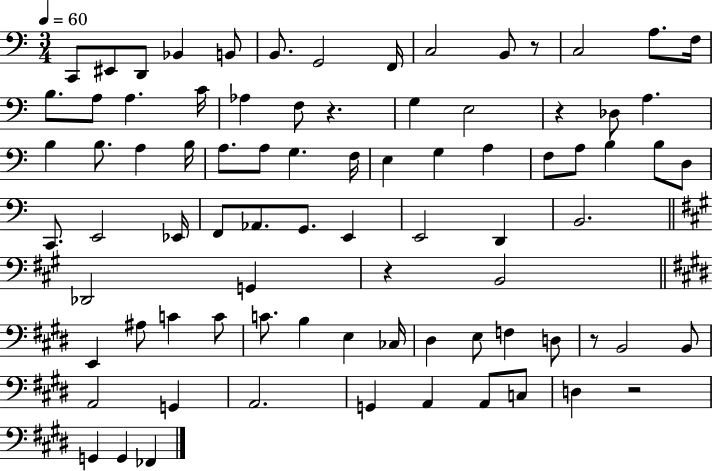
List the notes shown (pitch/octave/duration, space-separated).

C2/e E#2/e D2/e Bb2/q B2/e B2/e. G2/h F2/s C3/h B2/e R/e C3/h A3/e. F3/s B3/e. A3/e A3/q. C4/s Ab3/q F3/e R/q. G3/q E3/h R/q Db3/e A3/q. B3/q B3/e. A3/q B3/s A3/e. A3/e G3/q. F3/s E3/q G3/q A3/q F3/e A3/e B3/q B3/e D3/e C2/e. E2/h Eb2/s F2/e Ab2/e. G2/e. E2/q E2/h D2/q B2/h. Db2/h G2/q R/q B2/h E2/q A#3/e C4/q C4/e C4/e. B3/q E3/q Cb3/s D#3/q E3/e F3/q D3/e R/e B2/h B2/e A2/h G2/q A2/h. G2/q A2/q A2/e C3/e D3/q R/h G2/q G2/q Fb2/q